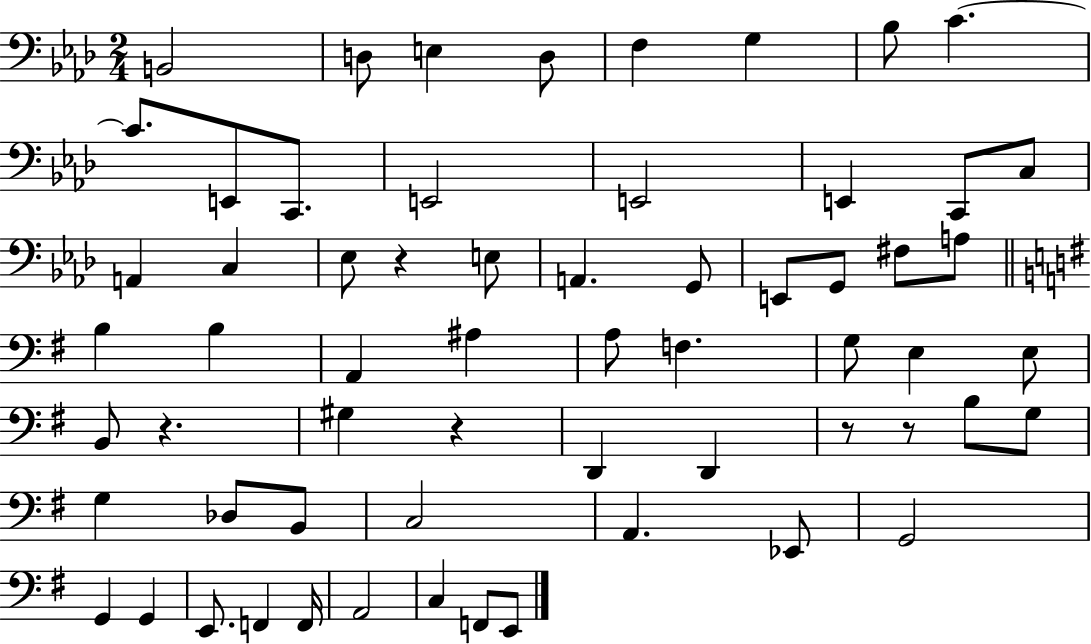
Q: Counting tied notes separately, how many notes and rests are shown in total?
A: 62